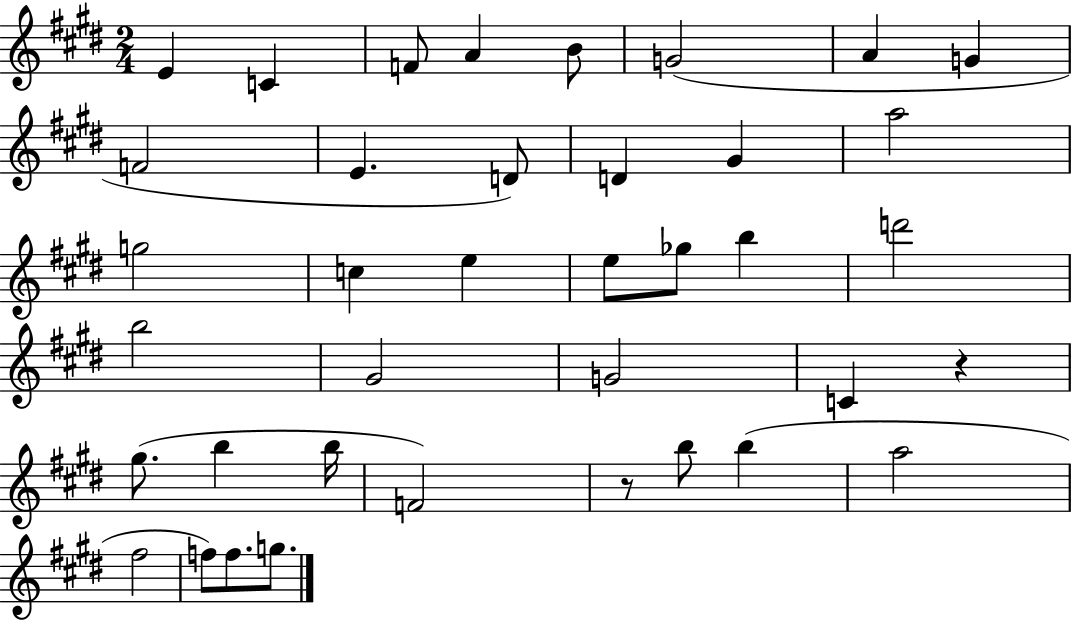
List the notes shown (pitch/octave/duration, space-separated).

E4/q C4/q F4/e A4/q B4/e G4/h A4/q G4/q F4/h E4/q. D4/e D4/q G#4/q A5/h G5/h C5/q E5/q E5/e Gb5/e B5/q D6/h B5/h G#4/h G4/h C4/q R/q G#5/e. B5/q B5/s F4/h R/e B5/e B5/q A5/h F#5/h F5/e F5/e. G5/e.